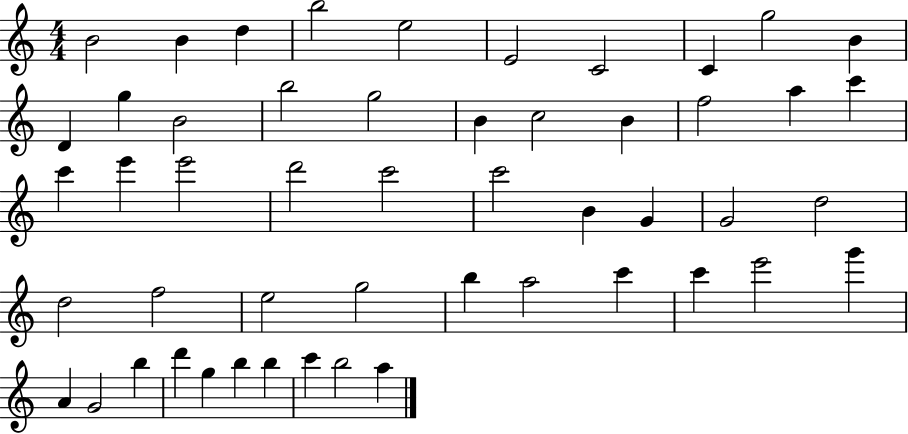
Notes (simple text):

B4/h B4/q D5/q B5/h E5/h E4/h C4/h C4/q G5/h B4/q D4/q G5/q B4/h B5/h G5/h B4/q C5/h B4/q F5/h A5/q C6/q C6/q E6/q E6/h D6/h C6/h C6/h B4/q G4/q G4/h D5/h D5/h F5/h E5/h G5/h B5/q A5/h C6/q C6/q E6/h G6/q A4/q G4/h B5/q D6/q G5/q B5/q B5/q C6/q B5/h A5/q